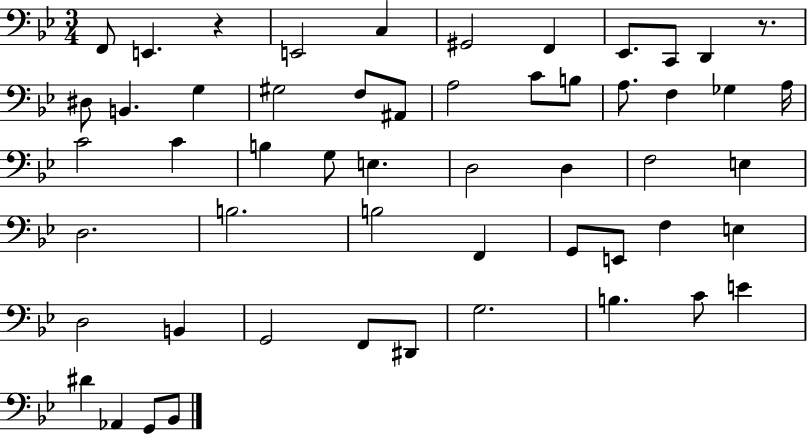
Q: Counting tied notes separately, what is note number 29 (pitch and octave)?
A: D3